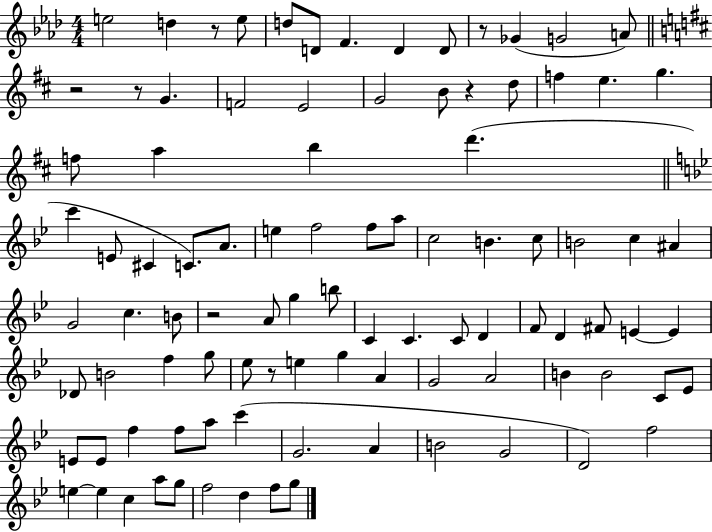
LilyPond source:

{
  \clef treble
  \numericTimeSignature
  \time 4/4
  \key aes \major
  e''2 d''4 r8 e''8 | d''8 d'8 f'4. d'4 d'8 | r8 ges'4( g'2 a'8) | \bar "||" \break \key d \major r2 r8 g'4. | f'2 e'2 | g'2 b'8 r4 d''8 | f''4 e''4. g''4. | \break f''8 a''4 b''4 d'''4.( | \bar "||" \break \key bes \major c'''4 e'8 cis'4 c'8.) a'8. | e''4 f''2 f''8 a''8 | c''2 b'4. c''8 | b'2 c''4 ais'4 | \break g'2 c''4. b'8 | r2 a'8 g''4 b''8 | c'4 c'4. c'8 d'4 | f'8 d'4 fis'8 e'4~ e'4 | \break des'8 b'2 f''4 g''8 | ees''8 r8 e''4 g''4 a'4 | g'2 a'2 | b'4 b'2 c'8 ees'8 | \break e'8 e'8 f''4 f''8 a''8 c'''4( | g'2. a'4 | b'2 g'2 | d'2) f''2 | \break e''4~ e''4 c''4 a''8 g''8 | f''2 d''4 f''8 g''8 | \bar "|."
}